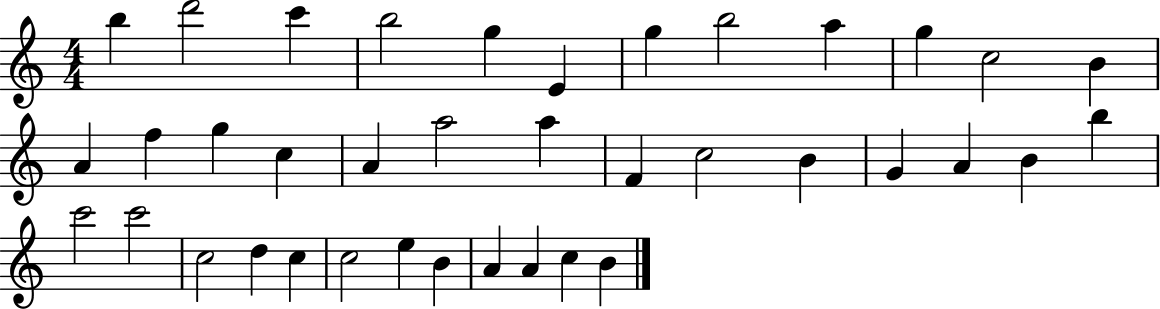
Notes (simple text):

B5/q D6/h C6/q B5/h G5/q E4/q G5/q B5/h A5/q G5/q C5/h B4/q A4/q F5/q G5/q C5/q A4/q A5/h A5/q F4/q C5/h B4/q G4/q A4/q B4/q B5/q C6/h C6/h C5/h D5/q C5/q C5/h E5/q B4/q A4/q A4/q C5/q B4/q